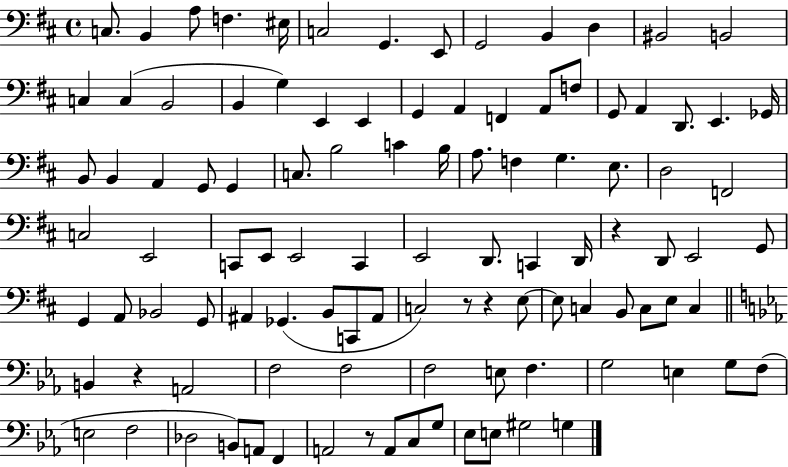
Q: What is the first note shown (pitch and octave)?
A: C3